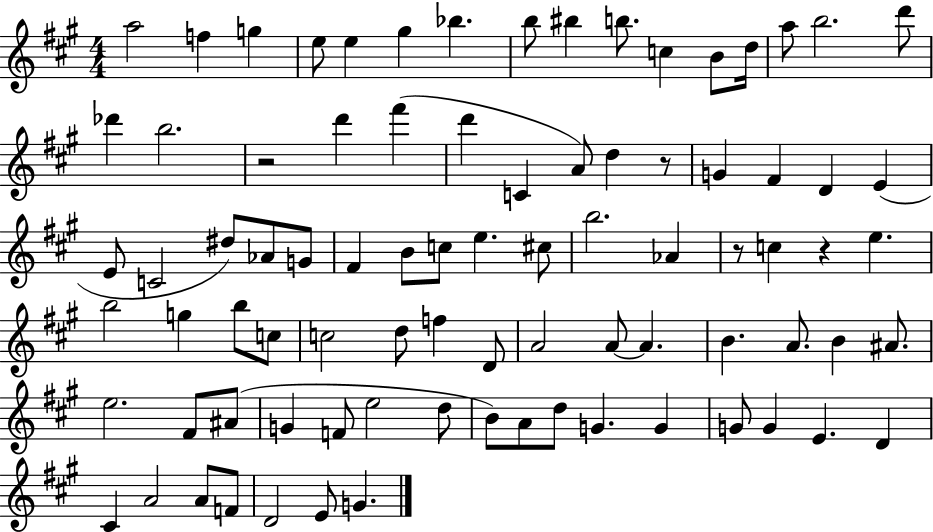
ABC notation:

X:1
T:
M:4/4
L:1/8
K:A
a4 =f2 =g2 | e e2 g2 _b3 | b ^b2 =b3/2 =c2 =B d/2 | a b6 d' |
_d'2 b6 | z4 d'2 (f'2 | d'2 =C2 A) d2 z | =G2 F2 D2 (E2 |
E =C4 ^d) _A =G | F2 B =c e3 ^c | b6 _A2 | z =c2 z2 e3 |
b4 =g2 b =c | =c4 d =f2 D | A4 A- A3 | B3 A3/2 B2 ^A3/2 |
e6 F (^A | =G2 =F e4 d | B) A d =G3 =G2 | =G =G2 E3 D2 |
C2 A4 A =F | D4 E =G3 |]